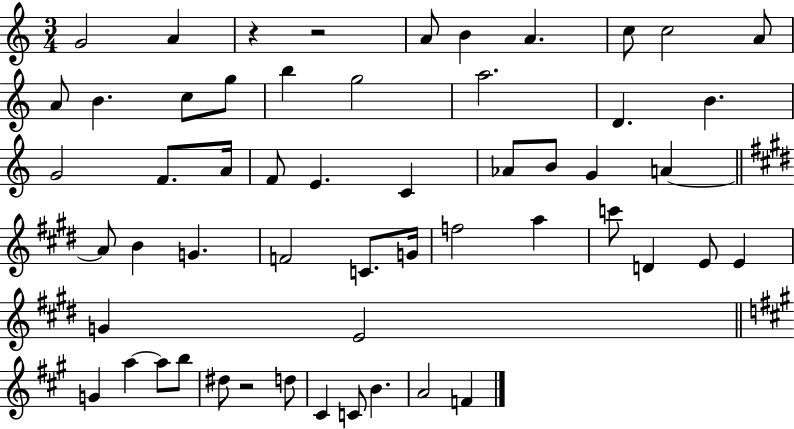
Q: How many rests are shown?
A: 3